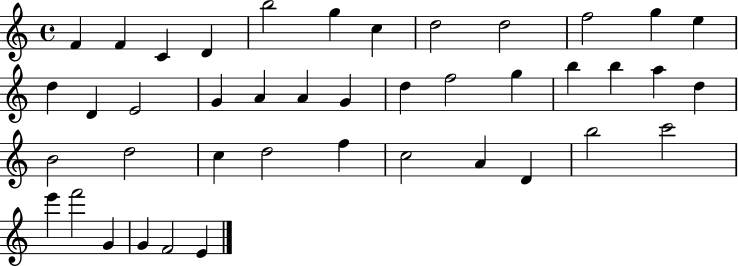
F4/q F4/q C4/q D4/q B5/h G5/q C5/q D5/h D5/h F5/h G5/q E5/q D5/q D4/q E4/h G4/q A4/q A4/q G4/q D5/q F5/h G5/q B5/q B5/q A5/q D5/q B4/h D5/h C5/q D5/h F5/q C5/h A4/q D4/q B5/h C6/h E6/q F6/h G4/q G4/q F4/h E4/q